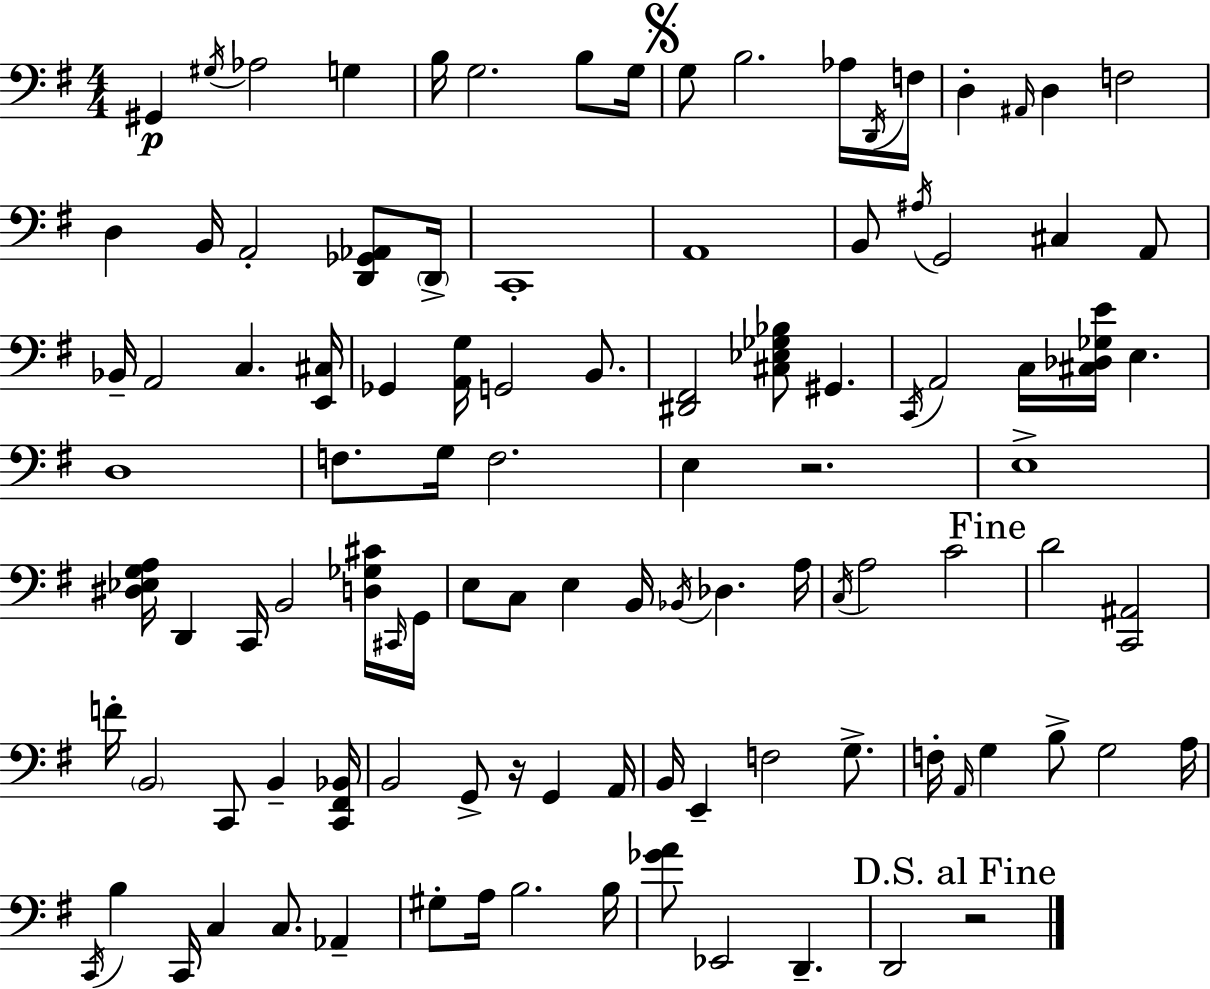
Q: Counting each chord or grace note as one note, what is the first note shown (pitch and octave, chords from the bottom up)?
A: G#2